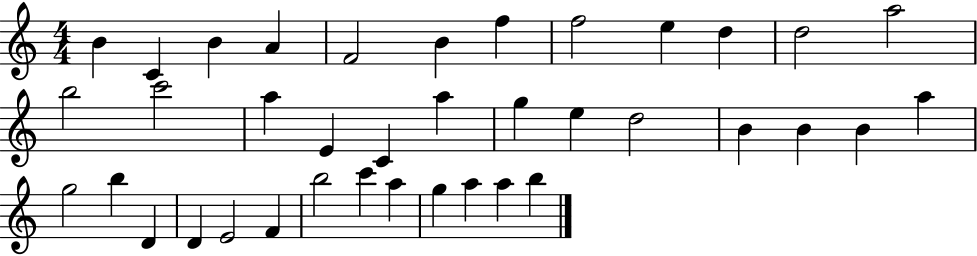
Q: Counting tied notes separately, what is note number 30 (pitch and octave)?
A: E4